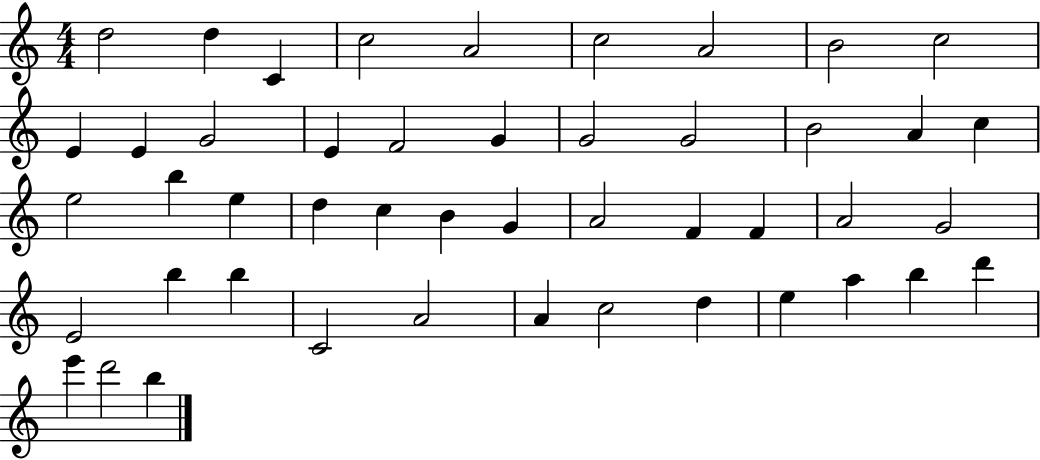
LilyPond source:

{
  \clef treble
  \numericTimeSignature
  \time 4/4
  \key c \major
  d''2 d''4 c'4 | c''2 a'2 | c''2 a'2 | b'2 c''2 | \break e'4 e'4 g'2 | e'4 f'2 g'4 | g'2 g'2 | b'2 a'4 c''4 | \break e''2 b''4 e''4 | d''4 c''4 b'4 g'4 | a'2 f'4 f'4 | a'2 g'2 | \break e'2 b''4 b''4 | c'2 a'2 | a'4 c''2 d''4 | e''4 a''4 b''4 d'''4 | \break e'''4 d'''2 b''4 | \bar "|."
}